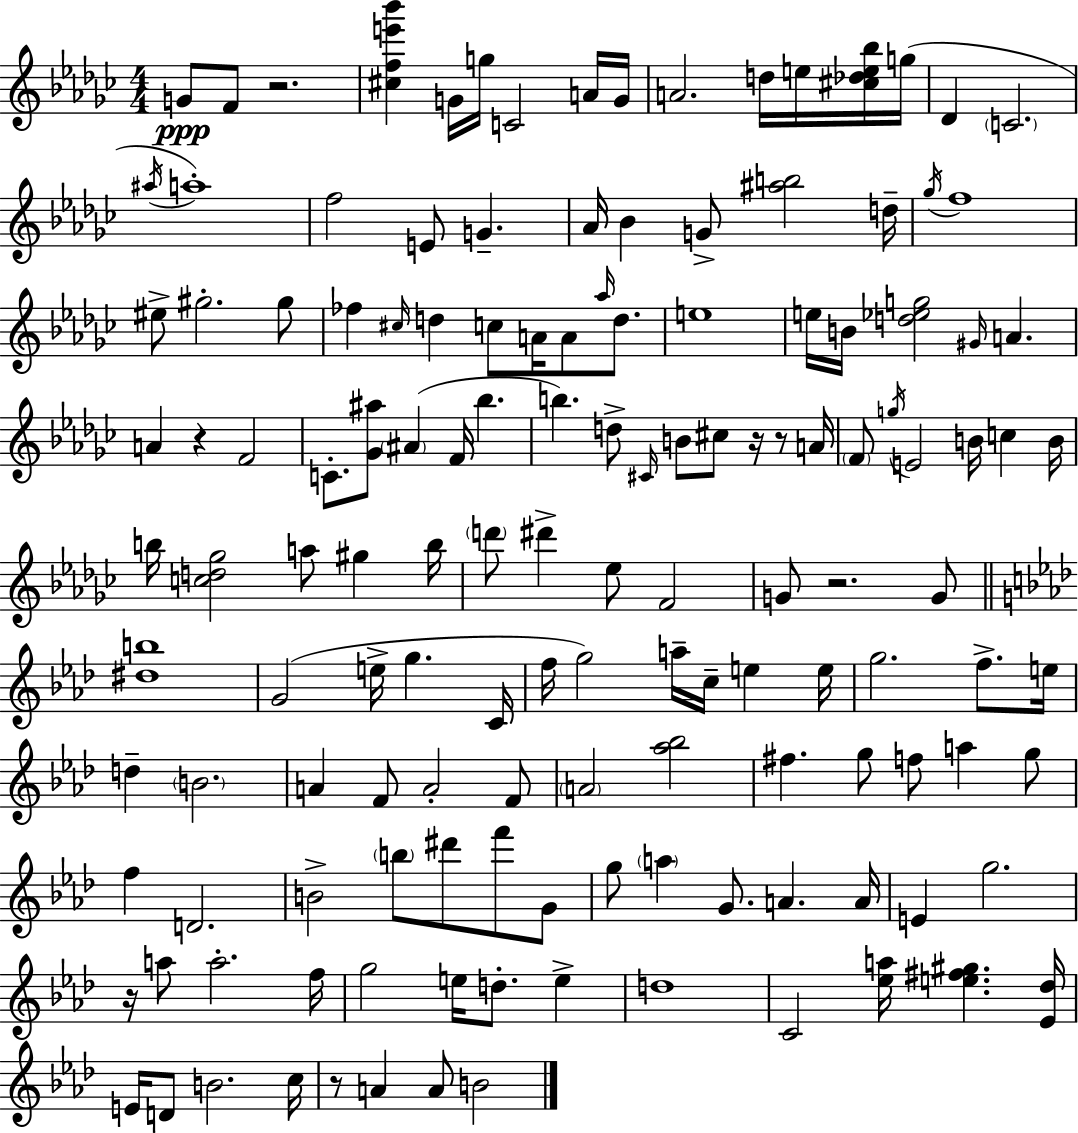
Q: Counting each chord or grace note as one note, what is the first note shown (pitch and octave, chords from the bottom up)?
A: G4